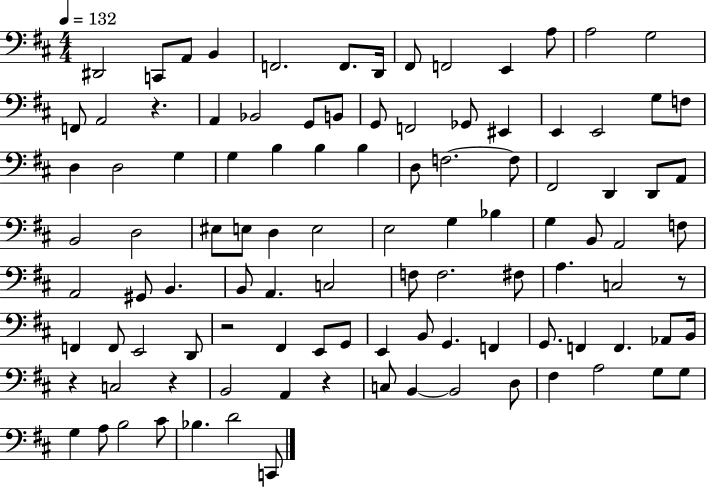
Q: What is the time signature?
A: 4/4